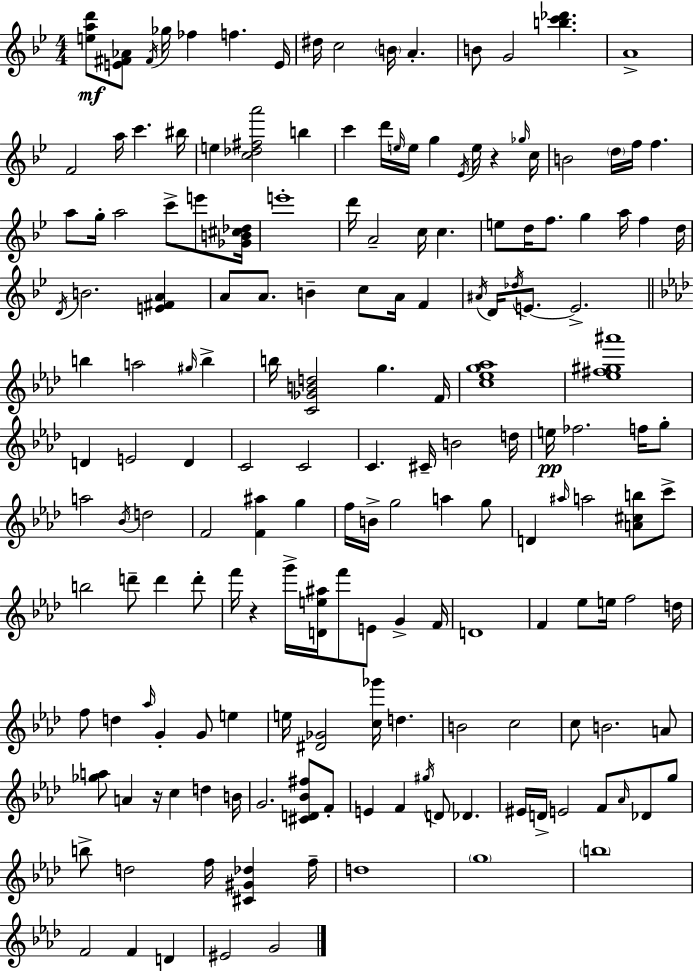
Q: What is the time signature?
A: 4/4